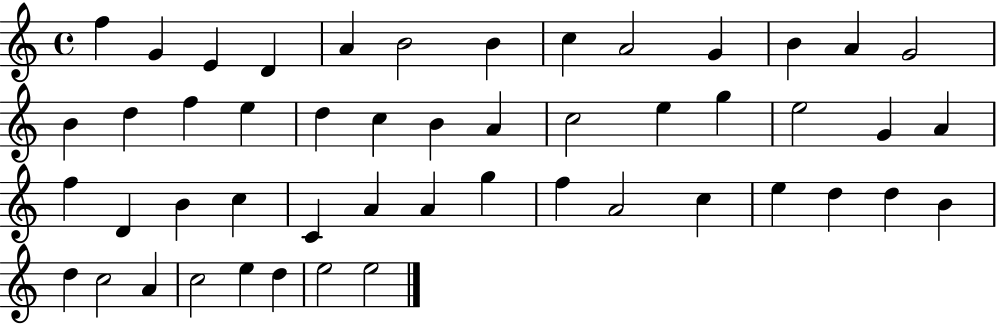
{
  \clef treble
  \time 4/4
  \defaultTimeSignature
  \key c \major
  f''4 g'4 e'4 d'4 | a'4 b'2 b'4 | c''4 a'2 g'4 | b'4 a'4 g'2 | \break b'4 d''4 f''4 e''4 | d''4 c''4 b'4 a'4 | c''2 e''4 g''4 | e''2 g'4 a'4 | \break f''4 d'4 b'4 c''4 | c'4 a'4 a'4 g''4 | f''4 a'2 c''4 | e''4 d''4 d''4 b'4 | \break d''4 c''2 a'4 | c''2 e''4 d''4 | e''2 e''2 | \bar "|."
}